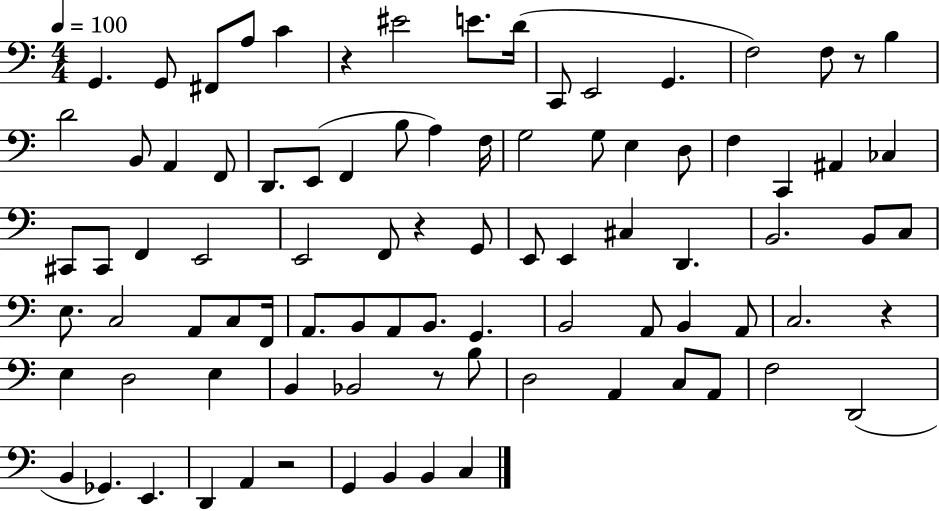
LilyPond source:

{
  \clef bass
  \numericTimeSignature
  \time 4/4
  \key c \major
  \tempo 4 = 100
  g,4. g,8 fis,8 a8 c'4 | r4 eis'2 e'8. d'16( | c,8 e,2 g,4. | f2) f8 r8 b4 | \break d'2 b,8 a,4 f,8 | d,8. e,8( f,4 b8 a4) f16 | g2 g8 e4 d8 | f4 c,4 ais,4 ces4 | \break cis,8 cis,8 f,4 e,2 | e,2 f,8 r4 g,8 | e,8 e,4 cis4 d,4. | b,2. b,8 c8 | \break e8. c2 a,8 c8 f,16 | a,8. b,8 a,8 b,8. g,4. | b,2 a,8 b,4 a,8 | c2. r4 | \break e4 d2 e4 | b,4 bes,2 r8 b8 | d2 a,4 c8 a,8 | f2 d,2( | \break b,4 ges,4.) e,4. | d,4 a,4 r2 | g,4 b,4 b,4 c4 | \bar "|."
}